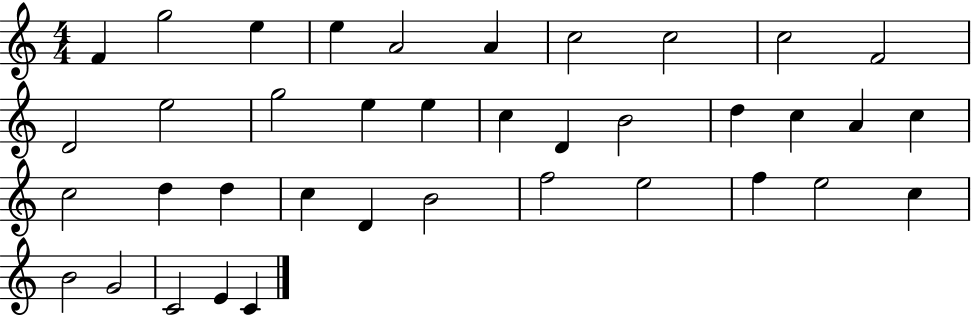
X:1
T:
M:4/4
L:1/8
K:C
F2 g4 e2 | e2 A4 A2 | c4 c4 | c4 F4 |
D4 e4 | g4 e2 e2 | c2 D2 B4 | d2 c2 A2 c2 |
c4 d2 d2 | c2 D2 B4 | f4 e4 | f2 e4 c2 |
B4 G4 | C4 E2 C2 |]